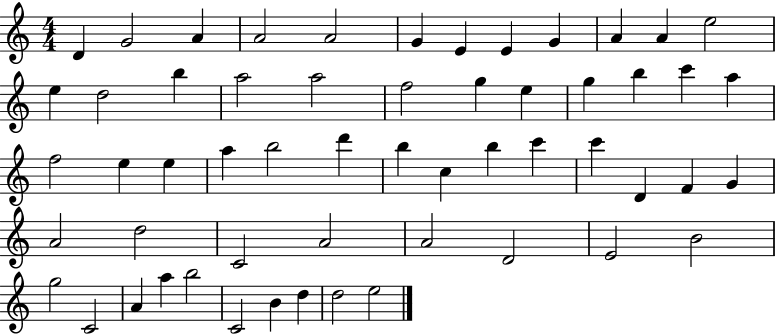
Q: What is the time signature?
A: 4/4